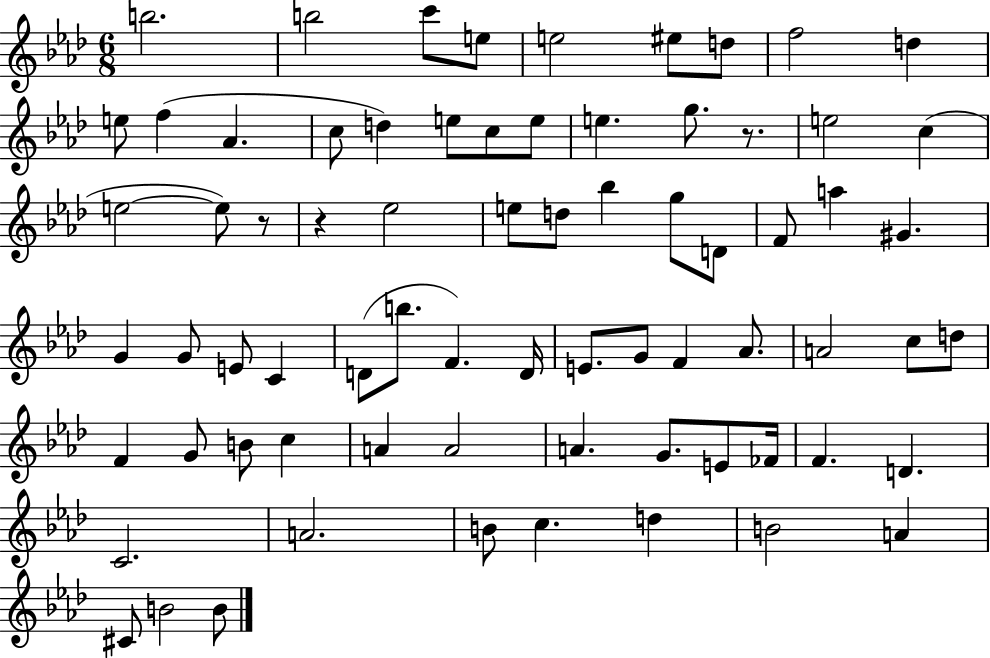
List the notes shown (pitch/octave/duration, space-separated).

B5/h. B5/h C6/e E5/e E5/h E#5/e D5/e F5/h D5/q E5/e F5/q Ab4/q. C5/e D5/q E5/e C5/e E5/e E5/q. G5/e. R/e. E5/h C5/q E5/h E5/e R/e R/q Eb5/h E5/e D5/e Bb5/q G5/e D4/e F4/e A5/q G#4/q. G4/q G4/e E4/e C4/q D4/e B5/e. F4/q. D4/s E4/e. G4/e F4/q Ab4/e. A4/h C5/e D5/e F4/q G4/e B4/e C5/q A4/q A4/h A4/q. G4/e. E4/e Fb4/s F4/q. D4/q. C4/h. A4/h. B4/e C5/q. D5/q B4/h A4/q C#4/e B4/h B4/e